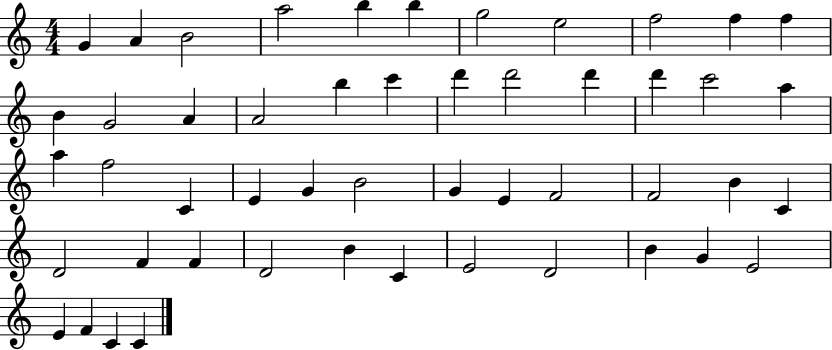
G4/q A4/q B4/h A5/h B5/q B5/q G5/h E5/h F5/h F5/q F5/q B4/q G4/h A4/q A4/h B5/q C6/q D6/q D6/h D6/q D6/q C6/h A5/q A5/q F5/h C4/q E4/q G4/q B4/h G4/q E4/q F4/h F4/h B4/q C4/q D4/h F4/q F4/q D4/h B4/q C4/q E4/h D4/h B4/q G4/q E4/h E4/q F4/q C4/q C4/q